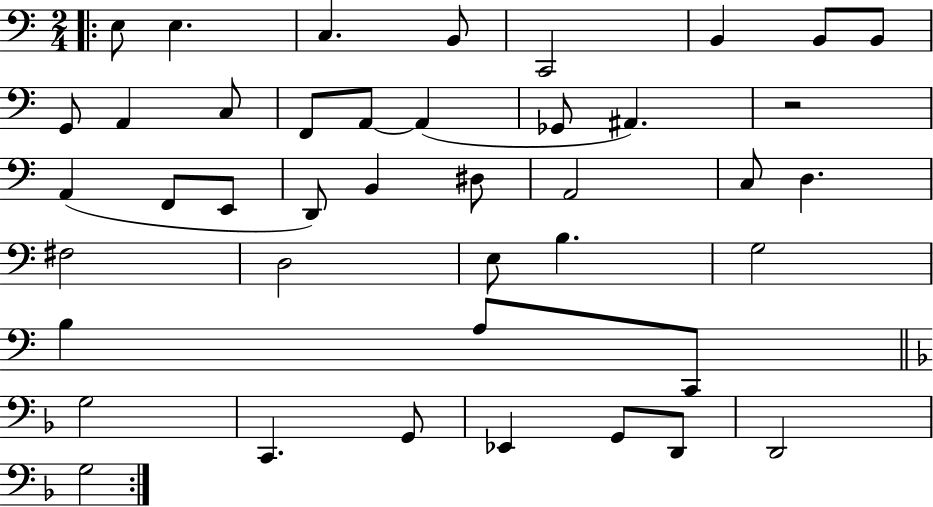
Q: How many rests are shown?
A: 1